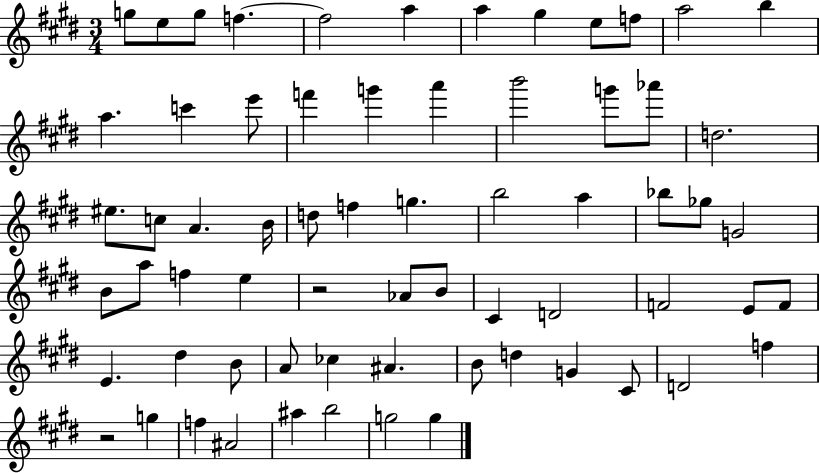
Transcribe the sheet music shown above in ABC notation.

X:1
T:
M:3/4
L:1/8
K:E
=g e =g =f3- | =f4 a2 | a2 g2 e =f | a4 b2 |
a3 =c'2 e' | =f'2 =g'2 a'2 | b'4 =g' _a' | =d6 |
^e3/2 =c A3 B/2 | =d =f2 =g3 | b4 a2 | _b _g =G4 |
B a =f2 e2 | z4 _A B | C2 =D4 | =F4 E =F |
E3 d2 B | A _c2 ^A3 | B =d2 =G2 C | =D4 =f2 |
z4 =g2 | =f2 ^A4 | ^a2 b4 | =g4 =g2 |]